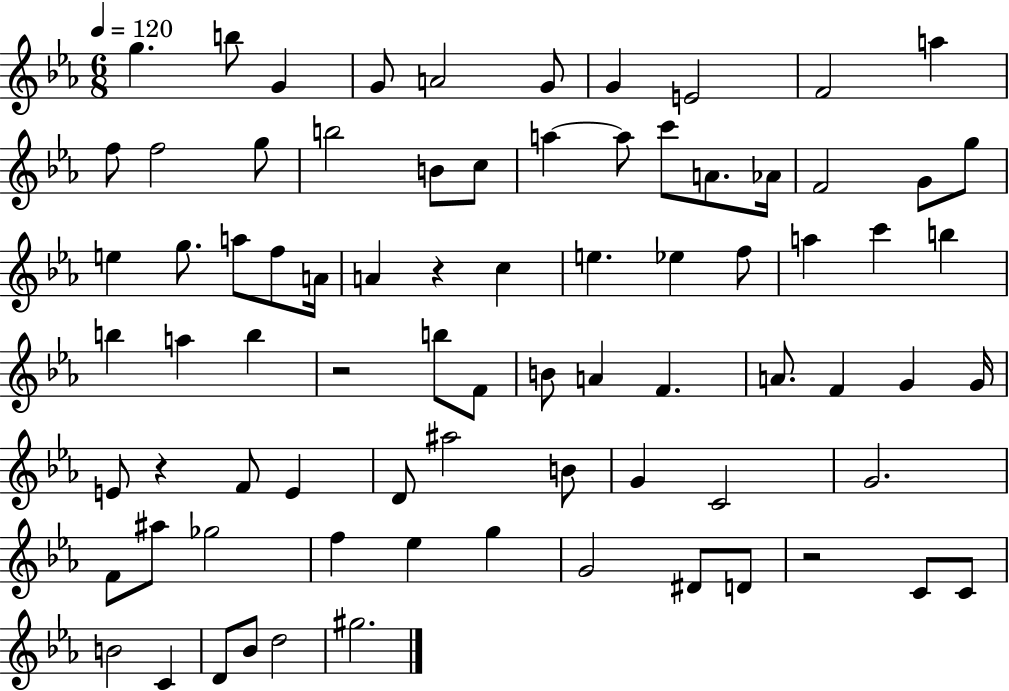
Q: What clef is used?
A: treble